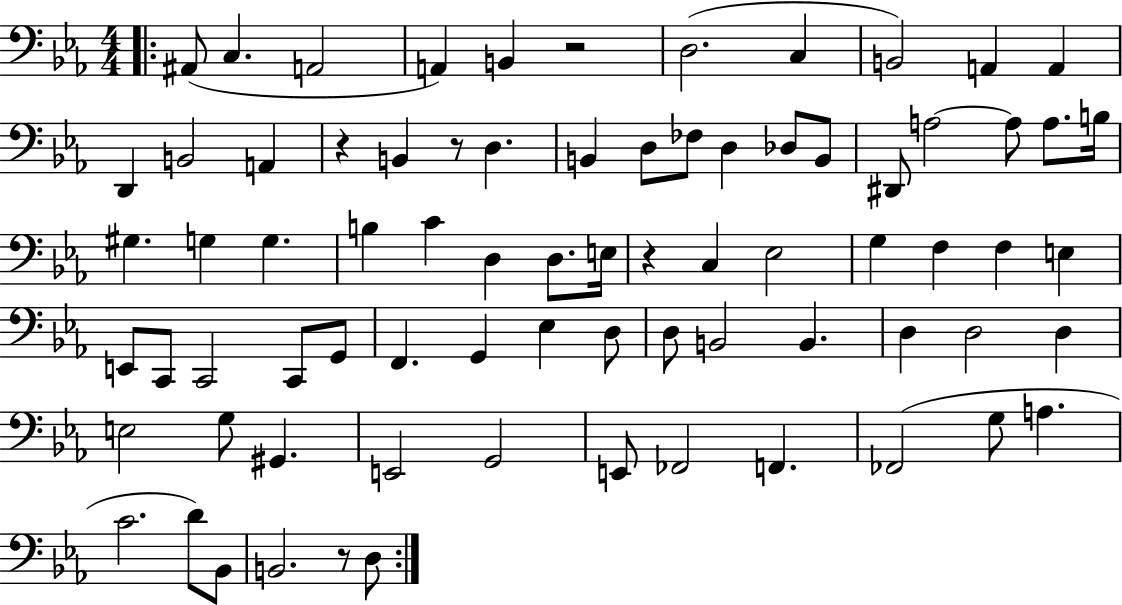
A#2/e C3/q. A2/h A2/q B2/q R/h D3/h. C3/q B2/h A2/q A2/q D2/q B2/h A2/q R/q B2/q R/e D3/q. B2/q D3/e Fb3/e D3/q Db3/e B2/e D#2/e A3/h A3/e A3/e. B3/s G#3/q. G3/q G3/q. B3/q C4/q D3/q D3/e. E3/s R/q C3/q Eb3/h G3/q F3/q F3/q E3/q E2/e C2/e C2/h C2/e G2/e F2/q. G2/q Eb3/q D3/e D3/e B2/h B2/q. D3/q D3/h D3/q E3/h G3/e G#2/q. E2/h G2/h E2/e Fb2/h F2/q. Fb2/h G3/e A3/q. C4/h. D4/e Bb2/e B2/h. R/e D3/e